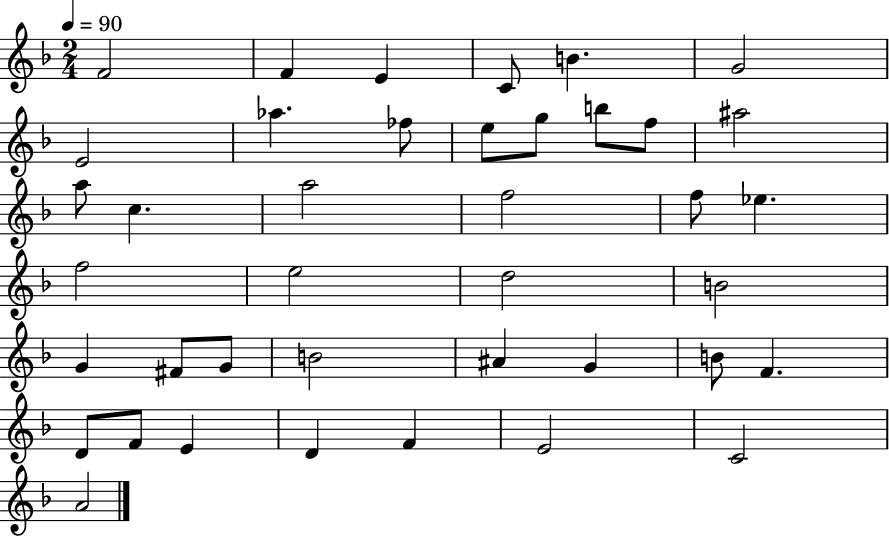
F4/h F4/q E4/q C4/e B4/q. G4/h E4/h Ab5/q. Fb5/e E5/e G5/e B5/e F5/e A#5/h A5/e C5/q. A5/h F5/h F5/e Eb5/q. F5/h E5/h D5/h B4/h G4/q F#4/e G4/e B4/h A#4/q G4/q B4/e F4/q. D4/e F4/e E4/q D4/q F4/q E4/h C4/h A4/h